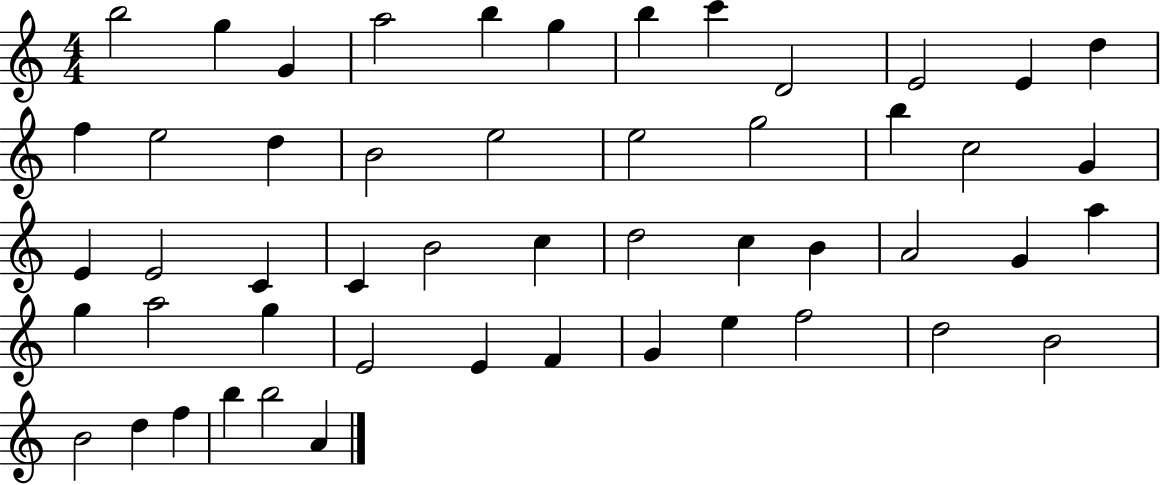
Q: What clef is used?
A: treble